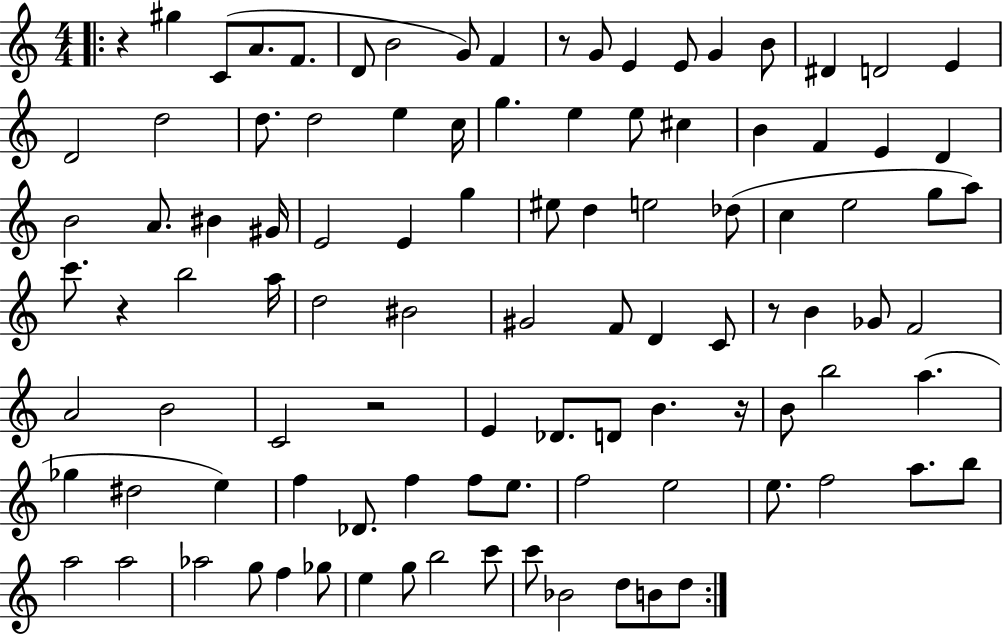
{
  \clef treble
  \numericTimeSignature
  \time 4/4
  \key c \major
  \repeat volta 2 { \bar ".|:" r4 gis''4 c'8( a'8. f'8. | d'8 b'2 g'8) f'4 | r8 g'8 e'4 e'8 g'4 b'8 | dis'4 d'2 e'4 | \break d'2 d''2 | d''8. d''2 e''4 c''16 | g''4. e''4 e''8 cis''4 | b'4 f'4 e'4 d'4 | \break b'2 a'8. bis'4 gis'16 | e'2 e'4 g''4 | eis''8 d''4 e''2 des''8( | c''4 e''2 g''8 a''8) | \break c'''8. r4 b''2 a''16 | d''2 bis'2 | gis'2 f'8 d'4 c'8 | r8 b'4 ges'8 f'2 | \break a'2 b'2 | c'2 r2 | e'4 des'8. d'8 b'4. r16 | b'8 b''2 a''4.( | \break ges''4 dis''2 e''4) | f''4 des'8. f''4 f''8 e''8. | f''2 e''2 | e''8. f''2 a''8. b''8 | \break a''2 a''2 | aes''2 g''8 f''4 ges''8 | e''4 g''8 b''2 c'''8 | c'''8 bes'2 d''8 b'8 d''8 | \break }
}